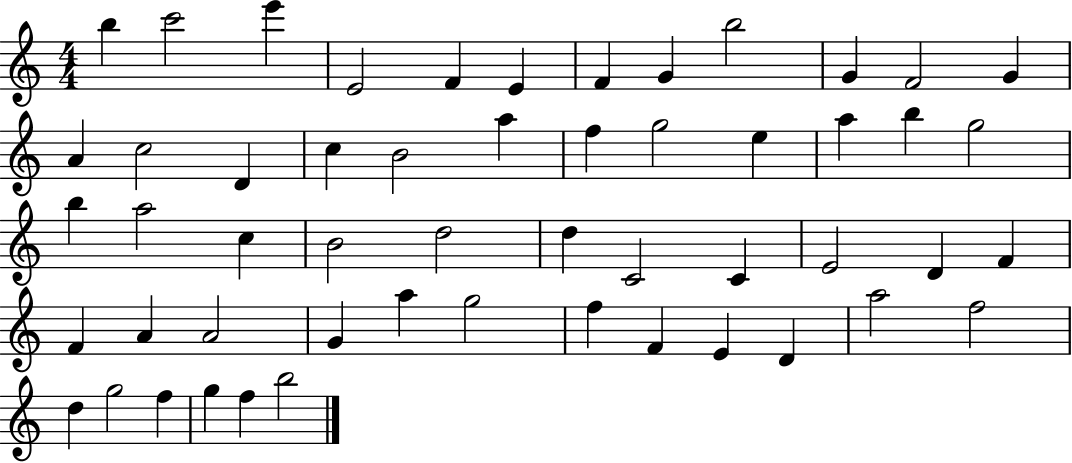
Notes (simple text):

B5/q C6/h E6/q E4/h F4/q E4/q F4/q G4/q B5/h G4/q F4/h G4/q A4/q C5/h D4/q C5/q B4/h A5/q F5/q G5/h E5/q A5/q B5/q G5/h B5/q A5/h C5/q B4/h D5/h D5/q C4/h C4/q E4/h D4/q F4/q F4/q A4/q A4/h G4/q A5/q G5/h F5/q F4/q E4/q D4/q A5/h F5/h D5/q G5/h F5/q G5/q F5/q B5/h